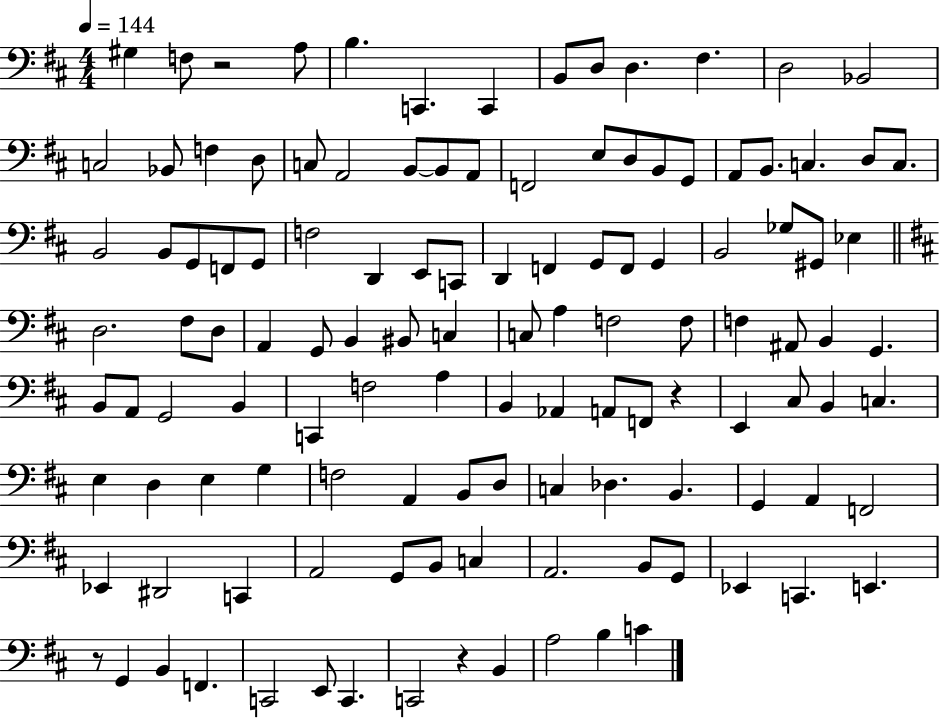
X:1
T:
M:4/4
L:1/8
Q:1/4=144
K:D clef=bass
^G,2 =F, z4 A, | B,3 =C,,3 =C,,2 | B,, D, D,3 F,3 | D,4 _B,,4 |
=C,4 _B,, =F,2 D, | =C, A,,4 B,,- B,, A,, | =F,,4 E, D, B,, G,, | A,, B,,3/2 =C,3 D, =C,3/2 |
B,,4 B,, G,, =F,, G,, | =F,4 D,,2 E,, =C,, | D,,2 =F,,2 G,, =F,, G,,2 | B,,4 _G, ^G,, _E,2 ||
K:D clef=bass
D,6 F, D, | A,,2 G,, B,,2 ^B,, =C,2 | =C, A,2 =F,4 =F, | =F,2 ^A,, B,,2 G,,3 |
B,, A,, G,,4 B,,2 | =C,,2 =F,4 A,2 | B,,2 _A,,2 =A,, =F,, z2 | E,,2 C, B,,2 =C,3 |
E,2 D,2 E,2 G,2 | =F,4 A,,2 B,, D, | =C,2 _D,3 B,,3 | G,,2 A,,2 =F,,4 |
_E,,2 ^D,,4 =C,,2 | A,,4 G,, B,, =C,2 | A,,6 B,, G,, | _E,,2 =C,,3 =E,,3 |
z G,,2 B,,2 =F,,3 | =C,,4 E,, =C,,3 | =C,,4 z2 B,,2 | A,4 B,2 =C2 |]